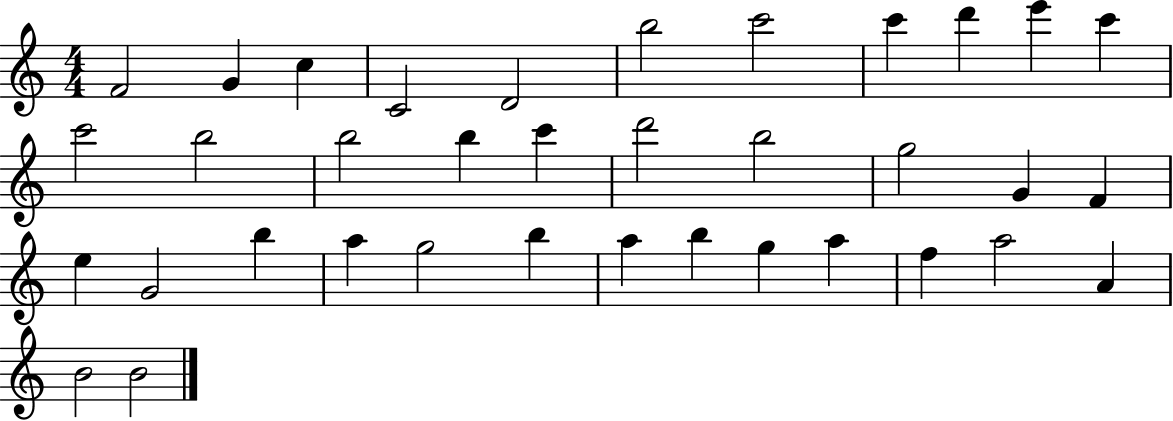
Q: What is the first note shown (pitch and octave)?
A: F4